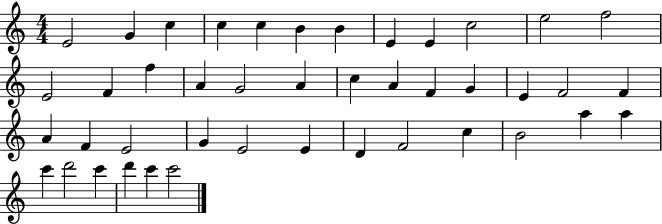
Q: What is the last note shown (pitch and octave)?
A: C6